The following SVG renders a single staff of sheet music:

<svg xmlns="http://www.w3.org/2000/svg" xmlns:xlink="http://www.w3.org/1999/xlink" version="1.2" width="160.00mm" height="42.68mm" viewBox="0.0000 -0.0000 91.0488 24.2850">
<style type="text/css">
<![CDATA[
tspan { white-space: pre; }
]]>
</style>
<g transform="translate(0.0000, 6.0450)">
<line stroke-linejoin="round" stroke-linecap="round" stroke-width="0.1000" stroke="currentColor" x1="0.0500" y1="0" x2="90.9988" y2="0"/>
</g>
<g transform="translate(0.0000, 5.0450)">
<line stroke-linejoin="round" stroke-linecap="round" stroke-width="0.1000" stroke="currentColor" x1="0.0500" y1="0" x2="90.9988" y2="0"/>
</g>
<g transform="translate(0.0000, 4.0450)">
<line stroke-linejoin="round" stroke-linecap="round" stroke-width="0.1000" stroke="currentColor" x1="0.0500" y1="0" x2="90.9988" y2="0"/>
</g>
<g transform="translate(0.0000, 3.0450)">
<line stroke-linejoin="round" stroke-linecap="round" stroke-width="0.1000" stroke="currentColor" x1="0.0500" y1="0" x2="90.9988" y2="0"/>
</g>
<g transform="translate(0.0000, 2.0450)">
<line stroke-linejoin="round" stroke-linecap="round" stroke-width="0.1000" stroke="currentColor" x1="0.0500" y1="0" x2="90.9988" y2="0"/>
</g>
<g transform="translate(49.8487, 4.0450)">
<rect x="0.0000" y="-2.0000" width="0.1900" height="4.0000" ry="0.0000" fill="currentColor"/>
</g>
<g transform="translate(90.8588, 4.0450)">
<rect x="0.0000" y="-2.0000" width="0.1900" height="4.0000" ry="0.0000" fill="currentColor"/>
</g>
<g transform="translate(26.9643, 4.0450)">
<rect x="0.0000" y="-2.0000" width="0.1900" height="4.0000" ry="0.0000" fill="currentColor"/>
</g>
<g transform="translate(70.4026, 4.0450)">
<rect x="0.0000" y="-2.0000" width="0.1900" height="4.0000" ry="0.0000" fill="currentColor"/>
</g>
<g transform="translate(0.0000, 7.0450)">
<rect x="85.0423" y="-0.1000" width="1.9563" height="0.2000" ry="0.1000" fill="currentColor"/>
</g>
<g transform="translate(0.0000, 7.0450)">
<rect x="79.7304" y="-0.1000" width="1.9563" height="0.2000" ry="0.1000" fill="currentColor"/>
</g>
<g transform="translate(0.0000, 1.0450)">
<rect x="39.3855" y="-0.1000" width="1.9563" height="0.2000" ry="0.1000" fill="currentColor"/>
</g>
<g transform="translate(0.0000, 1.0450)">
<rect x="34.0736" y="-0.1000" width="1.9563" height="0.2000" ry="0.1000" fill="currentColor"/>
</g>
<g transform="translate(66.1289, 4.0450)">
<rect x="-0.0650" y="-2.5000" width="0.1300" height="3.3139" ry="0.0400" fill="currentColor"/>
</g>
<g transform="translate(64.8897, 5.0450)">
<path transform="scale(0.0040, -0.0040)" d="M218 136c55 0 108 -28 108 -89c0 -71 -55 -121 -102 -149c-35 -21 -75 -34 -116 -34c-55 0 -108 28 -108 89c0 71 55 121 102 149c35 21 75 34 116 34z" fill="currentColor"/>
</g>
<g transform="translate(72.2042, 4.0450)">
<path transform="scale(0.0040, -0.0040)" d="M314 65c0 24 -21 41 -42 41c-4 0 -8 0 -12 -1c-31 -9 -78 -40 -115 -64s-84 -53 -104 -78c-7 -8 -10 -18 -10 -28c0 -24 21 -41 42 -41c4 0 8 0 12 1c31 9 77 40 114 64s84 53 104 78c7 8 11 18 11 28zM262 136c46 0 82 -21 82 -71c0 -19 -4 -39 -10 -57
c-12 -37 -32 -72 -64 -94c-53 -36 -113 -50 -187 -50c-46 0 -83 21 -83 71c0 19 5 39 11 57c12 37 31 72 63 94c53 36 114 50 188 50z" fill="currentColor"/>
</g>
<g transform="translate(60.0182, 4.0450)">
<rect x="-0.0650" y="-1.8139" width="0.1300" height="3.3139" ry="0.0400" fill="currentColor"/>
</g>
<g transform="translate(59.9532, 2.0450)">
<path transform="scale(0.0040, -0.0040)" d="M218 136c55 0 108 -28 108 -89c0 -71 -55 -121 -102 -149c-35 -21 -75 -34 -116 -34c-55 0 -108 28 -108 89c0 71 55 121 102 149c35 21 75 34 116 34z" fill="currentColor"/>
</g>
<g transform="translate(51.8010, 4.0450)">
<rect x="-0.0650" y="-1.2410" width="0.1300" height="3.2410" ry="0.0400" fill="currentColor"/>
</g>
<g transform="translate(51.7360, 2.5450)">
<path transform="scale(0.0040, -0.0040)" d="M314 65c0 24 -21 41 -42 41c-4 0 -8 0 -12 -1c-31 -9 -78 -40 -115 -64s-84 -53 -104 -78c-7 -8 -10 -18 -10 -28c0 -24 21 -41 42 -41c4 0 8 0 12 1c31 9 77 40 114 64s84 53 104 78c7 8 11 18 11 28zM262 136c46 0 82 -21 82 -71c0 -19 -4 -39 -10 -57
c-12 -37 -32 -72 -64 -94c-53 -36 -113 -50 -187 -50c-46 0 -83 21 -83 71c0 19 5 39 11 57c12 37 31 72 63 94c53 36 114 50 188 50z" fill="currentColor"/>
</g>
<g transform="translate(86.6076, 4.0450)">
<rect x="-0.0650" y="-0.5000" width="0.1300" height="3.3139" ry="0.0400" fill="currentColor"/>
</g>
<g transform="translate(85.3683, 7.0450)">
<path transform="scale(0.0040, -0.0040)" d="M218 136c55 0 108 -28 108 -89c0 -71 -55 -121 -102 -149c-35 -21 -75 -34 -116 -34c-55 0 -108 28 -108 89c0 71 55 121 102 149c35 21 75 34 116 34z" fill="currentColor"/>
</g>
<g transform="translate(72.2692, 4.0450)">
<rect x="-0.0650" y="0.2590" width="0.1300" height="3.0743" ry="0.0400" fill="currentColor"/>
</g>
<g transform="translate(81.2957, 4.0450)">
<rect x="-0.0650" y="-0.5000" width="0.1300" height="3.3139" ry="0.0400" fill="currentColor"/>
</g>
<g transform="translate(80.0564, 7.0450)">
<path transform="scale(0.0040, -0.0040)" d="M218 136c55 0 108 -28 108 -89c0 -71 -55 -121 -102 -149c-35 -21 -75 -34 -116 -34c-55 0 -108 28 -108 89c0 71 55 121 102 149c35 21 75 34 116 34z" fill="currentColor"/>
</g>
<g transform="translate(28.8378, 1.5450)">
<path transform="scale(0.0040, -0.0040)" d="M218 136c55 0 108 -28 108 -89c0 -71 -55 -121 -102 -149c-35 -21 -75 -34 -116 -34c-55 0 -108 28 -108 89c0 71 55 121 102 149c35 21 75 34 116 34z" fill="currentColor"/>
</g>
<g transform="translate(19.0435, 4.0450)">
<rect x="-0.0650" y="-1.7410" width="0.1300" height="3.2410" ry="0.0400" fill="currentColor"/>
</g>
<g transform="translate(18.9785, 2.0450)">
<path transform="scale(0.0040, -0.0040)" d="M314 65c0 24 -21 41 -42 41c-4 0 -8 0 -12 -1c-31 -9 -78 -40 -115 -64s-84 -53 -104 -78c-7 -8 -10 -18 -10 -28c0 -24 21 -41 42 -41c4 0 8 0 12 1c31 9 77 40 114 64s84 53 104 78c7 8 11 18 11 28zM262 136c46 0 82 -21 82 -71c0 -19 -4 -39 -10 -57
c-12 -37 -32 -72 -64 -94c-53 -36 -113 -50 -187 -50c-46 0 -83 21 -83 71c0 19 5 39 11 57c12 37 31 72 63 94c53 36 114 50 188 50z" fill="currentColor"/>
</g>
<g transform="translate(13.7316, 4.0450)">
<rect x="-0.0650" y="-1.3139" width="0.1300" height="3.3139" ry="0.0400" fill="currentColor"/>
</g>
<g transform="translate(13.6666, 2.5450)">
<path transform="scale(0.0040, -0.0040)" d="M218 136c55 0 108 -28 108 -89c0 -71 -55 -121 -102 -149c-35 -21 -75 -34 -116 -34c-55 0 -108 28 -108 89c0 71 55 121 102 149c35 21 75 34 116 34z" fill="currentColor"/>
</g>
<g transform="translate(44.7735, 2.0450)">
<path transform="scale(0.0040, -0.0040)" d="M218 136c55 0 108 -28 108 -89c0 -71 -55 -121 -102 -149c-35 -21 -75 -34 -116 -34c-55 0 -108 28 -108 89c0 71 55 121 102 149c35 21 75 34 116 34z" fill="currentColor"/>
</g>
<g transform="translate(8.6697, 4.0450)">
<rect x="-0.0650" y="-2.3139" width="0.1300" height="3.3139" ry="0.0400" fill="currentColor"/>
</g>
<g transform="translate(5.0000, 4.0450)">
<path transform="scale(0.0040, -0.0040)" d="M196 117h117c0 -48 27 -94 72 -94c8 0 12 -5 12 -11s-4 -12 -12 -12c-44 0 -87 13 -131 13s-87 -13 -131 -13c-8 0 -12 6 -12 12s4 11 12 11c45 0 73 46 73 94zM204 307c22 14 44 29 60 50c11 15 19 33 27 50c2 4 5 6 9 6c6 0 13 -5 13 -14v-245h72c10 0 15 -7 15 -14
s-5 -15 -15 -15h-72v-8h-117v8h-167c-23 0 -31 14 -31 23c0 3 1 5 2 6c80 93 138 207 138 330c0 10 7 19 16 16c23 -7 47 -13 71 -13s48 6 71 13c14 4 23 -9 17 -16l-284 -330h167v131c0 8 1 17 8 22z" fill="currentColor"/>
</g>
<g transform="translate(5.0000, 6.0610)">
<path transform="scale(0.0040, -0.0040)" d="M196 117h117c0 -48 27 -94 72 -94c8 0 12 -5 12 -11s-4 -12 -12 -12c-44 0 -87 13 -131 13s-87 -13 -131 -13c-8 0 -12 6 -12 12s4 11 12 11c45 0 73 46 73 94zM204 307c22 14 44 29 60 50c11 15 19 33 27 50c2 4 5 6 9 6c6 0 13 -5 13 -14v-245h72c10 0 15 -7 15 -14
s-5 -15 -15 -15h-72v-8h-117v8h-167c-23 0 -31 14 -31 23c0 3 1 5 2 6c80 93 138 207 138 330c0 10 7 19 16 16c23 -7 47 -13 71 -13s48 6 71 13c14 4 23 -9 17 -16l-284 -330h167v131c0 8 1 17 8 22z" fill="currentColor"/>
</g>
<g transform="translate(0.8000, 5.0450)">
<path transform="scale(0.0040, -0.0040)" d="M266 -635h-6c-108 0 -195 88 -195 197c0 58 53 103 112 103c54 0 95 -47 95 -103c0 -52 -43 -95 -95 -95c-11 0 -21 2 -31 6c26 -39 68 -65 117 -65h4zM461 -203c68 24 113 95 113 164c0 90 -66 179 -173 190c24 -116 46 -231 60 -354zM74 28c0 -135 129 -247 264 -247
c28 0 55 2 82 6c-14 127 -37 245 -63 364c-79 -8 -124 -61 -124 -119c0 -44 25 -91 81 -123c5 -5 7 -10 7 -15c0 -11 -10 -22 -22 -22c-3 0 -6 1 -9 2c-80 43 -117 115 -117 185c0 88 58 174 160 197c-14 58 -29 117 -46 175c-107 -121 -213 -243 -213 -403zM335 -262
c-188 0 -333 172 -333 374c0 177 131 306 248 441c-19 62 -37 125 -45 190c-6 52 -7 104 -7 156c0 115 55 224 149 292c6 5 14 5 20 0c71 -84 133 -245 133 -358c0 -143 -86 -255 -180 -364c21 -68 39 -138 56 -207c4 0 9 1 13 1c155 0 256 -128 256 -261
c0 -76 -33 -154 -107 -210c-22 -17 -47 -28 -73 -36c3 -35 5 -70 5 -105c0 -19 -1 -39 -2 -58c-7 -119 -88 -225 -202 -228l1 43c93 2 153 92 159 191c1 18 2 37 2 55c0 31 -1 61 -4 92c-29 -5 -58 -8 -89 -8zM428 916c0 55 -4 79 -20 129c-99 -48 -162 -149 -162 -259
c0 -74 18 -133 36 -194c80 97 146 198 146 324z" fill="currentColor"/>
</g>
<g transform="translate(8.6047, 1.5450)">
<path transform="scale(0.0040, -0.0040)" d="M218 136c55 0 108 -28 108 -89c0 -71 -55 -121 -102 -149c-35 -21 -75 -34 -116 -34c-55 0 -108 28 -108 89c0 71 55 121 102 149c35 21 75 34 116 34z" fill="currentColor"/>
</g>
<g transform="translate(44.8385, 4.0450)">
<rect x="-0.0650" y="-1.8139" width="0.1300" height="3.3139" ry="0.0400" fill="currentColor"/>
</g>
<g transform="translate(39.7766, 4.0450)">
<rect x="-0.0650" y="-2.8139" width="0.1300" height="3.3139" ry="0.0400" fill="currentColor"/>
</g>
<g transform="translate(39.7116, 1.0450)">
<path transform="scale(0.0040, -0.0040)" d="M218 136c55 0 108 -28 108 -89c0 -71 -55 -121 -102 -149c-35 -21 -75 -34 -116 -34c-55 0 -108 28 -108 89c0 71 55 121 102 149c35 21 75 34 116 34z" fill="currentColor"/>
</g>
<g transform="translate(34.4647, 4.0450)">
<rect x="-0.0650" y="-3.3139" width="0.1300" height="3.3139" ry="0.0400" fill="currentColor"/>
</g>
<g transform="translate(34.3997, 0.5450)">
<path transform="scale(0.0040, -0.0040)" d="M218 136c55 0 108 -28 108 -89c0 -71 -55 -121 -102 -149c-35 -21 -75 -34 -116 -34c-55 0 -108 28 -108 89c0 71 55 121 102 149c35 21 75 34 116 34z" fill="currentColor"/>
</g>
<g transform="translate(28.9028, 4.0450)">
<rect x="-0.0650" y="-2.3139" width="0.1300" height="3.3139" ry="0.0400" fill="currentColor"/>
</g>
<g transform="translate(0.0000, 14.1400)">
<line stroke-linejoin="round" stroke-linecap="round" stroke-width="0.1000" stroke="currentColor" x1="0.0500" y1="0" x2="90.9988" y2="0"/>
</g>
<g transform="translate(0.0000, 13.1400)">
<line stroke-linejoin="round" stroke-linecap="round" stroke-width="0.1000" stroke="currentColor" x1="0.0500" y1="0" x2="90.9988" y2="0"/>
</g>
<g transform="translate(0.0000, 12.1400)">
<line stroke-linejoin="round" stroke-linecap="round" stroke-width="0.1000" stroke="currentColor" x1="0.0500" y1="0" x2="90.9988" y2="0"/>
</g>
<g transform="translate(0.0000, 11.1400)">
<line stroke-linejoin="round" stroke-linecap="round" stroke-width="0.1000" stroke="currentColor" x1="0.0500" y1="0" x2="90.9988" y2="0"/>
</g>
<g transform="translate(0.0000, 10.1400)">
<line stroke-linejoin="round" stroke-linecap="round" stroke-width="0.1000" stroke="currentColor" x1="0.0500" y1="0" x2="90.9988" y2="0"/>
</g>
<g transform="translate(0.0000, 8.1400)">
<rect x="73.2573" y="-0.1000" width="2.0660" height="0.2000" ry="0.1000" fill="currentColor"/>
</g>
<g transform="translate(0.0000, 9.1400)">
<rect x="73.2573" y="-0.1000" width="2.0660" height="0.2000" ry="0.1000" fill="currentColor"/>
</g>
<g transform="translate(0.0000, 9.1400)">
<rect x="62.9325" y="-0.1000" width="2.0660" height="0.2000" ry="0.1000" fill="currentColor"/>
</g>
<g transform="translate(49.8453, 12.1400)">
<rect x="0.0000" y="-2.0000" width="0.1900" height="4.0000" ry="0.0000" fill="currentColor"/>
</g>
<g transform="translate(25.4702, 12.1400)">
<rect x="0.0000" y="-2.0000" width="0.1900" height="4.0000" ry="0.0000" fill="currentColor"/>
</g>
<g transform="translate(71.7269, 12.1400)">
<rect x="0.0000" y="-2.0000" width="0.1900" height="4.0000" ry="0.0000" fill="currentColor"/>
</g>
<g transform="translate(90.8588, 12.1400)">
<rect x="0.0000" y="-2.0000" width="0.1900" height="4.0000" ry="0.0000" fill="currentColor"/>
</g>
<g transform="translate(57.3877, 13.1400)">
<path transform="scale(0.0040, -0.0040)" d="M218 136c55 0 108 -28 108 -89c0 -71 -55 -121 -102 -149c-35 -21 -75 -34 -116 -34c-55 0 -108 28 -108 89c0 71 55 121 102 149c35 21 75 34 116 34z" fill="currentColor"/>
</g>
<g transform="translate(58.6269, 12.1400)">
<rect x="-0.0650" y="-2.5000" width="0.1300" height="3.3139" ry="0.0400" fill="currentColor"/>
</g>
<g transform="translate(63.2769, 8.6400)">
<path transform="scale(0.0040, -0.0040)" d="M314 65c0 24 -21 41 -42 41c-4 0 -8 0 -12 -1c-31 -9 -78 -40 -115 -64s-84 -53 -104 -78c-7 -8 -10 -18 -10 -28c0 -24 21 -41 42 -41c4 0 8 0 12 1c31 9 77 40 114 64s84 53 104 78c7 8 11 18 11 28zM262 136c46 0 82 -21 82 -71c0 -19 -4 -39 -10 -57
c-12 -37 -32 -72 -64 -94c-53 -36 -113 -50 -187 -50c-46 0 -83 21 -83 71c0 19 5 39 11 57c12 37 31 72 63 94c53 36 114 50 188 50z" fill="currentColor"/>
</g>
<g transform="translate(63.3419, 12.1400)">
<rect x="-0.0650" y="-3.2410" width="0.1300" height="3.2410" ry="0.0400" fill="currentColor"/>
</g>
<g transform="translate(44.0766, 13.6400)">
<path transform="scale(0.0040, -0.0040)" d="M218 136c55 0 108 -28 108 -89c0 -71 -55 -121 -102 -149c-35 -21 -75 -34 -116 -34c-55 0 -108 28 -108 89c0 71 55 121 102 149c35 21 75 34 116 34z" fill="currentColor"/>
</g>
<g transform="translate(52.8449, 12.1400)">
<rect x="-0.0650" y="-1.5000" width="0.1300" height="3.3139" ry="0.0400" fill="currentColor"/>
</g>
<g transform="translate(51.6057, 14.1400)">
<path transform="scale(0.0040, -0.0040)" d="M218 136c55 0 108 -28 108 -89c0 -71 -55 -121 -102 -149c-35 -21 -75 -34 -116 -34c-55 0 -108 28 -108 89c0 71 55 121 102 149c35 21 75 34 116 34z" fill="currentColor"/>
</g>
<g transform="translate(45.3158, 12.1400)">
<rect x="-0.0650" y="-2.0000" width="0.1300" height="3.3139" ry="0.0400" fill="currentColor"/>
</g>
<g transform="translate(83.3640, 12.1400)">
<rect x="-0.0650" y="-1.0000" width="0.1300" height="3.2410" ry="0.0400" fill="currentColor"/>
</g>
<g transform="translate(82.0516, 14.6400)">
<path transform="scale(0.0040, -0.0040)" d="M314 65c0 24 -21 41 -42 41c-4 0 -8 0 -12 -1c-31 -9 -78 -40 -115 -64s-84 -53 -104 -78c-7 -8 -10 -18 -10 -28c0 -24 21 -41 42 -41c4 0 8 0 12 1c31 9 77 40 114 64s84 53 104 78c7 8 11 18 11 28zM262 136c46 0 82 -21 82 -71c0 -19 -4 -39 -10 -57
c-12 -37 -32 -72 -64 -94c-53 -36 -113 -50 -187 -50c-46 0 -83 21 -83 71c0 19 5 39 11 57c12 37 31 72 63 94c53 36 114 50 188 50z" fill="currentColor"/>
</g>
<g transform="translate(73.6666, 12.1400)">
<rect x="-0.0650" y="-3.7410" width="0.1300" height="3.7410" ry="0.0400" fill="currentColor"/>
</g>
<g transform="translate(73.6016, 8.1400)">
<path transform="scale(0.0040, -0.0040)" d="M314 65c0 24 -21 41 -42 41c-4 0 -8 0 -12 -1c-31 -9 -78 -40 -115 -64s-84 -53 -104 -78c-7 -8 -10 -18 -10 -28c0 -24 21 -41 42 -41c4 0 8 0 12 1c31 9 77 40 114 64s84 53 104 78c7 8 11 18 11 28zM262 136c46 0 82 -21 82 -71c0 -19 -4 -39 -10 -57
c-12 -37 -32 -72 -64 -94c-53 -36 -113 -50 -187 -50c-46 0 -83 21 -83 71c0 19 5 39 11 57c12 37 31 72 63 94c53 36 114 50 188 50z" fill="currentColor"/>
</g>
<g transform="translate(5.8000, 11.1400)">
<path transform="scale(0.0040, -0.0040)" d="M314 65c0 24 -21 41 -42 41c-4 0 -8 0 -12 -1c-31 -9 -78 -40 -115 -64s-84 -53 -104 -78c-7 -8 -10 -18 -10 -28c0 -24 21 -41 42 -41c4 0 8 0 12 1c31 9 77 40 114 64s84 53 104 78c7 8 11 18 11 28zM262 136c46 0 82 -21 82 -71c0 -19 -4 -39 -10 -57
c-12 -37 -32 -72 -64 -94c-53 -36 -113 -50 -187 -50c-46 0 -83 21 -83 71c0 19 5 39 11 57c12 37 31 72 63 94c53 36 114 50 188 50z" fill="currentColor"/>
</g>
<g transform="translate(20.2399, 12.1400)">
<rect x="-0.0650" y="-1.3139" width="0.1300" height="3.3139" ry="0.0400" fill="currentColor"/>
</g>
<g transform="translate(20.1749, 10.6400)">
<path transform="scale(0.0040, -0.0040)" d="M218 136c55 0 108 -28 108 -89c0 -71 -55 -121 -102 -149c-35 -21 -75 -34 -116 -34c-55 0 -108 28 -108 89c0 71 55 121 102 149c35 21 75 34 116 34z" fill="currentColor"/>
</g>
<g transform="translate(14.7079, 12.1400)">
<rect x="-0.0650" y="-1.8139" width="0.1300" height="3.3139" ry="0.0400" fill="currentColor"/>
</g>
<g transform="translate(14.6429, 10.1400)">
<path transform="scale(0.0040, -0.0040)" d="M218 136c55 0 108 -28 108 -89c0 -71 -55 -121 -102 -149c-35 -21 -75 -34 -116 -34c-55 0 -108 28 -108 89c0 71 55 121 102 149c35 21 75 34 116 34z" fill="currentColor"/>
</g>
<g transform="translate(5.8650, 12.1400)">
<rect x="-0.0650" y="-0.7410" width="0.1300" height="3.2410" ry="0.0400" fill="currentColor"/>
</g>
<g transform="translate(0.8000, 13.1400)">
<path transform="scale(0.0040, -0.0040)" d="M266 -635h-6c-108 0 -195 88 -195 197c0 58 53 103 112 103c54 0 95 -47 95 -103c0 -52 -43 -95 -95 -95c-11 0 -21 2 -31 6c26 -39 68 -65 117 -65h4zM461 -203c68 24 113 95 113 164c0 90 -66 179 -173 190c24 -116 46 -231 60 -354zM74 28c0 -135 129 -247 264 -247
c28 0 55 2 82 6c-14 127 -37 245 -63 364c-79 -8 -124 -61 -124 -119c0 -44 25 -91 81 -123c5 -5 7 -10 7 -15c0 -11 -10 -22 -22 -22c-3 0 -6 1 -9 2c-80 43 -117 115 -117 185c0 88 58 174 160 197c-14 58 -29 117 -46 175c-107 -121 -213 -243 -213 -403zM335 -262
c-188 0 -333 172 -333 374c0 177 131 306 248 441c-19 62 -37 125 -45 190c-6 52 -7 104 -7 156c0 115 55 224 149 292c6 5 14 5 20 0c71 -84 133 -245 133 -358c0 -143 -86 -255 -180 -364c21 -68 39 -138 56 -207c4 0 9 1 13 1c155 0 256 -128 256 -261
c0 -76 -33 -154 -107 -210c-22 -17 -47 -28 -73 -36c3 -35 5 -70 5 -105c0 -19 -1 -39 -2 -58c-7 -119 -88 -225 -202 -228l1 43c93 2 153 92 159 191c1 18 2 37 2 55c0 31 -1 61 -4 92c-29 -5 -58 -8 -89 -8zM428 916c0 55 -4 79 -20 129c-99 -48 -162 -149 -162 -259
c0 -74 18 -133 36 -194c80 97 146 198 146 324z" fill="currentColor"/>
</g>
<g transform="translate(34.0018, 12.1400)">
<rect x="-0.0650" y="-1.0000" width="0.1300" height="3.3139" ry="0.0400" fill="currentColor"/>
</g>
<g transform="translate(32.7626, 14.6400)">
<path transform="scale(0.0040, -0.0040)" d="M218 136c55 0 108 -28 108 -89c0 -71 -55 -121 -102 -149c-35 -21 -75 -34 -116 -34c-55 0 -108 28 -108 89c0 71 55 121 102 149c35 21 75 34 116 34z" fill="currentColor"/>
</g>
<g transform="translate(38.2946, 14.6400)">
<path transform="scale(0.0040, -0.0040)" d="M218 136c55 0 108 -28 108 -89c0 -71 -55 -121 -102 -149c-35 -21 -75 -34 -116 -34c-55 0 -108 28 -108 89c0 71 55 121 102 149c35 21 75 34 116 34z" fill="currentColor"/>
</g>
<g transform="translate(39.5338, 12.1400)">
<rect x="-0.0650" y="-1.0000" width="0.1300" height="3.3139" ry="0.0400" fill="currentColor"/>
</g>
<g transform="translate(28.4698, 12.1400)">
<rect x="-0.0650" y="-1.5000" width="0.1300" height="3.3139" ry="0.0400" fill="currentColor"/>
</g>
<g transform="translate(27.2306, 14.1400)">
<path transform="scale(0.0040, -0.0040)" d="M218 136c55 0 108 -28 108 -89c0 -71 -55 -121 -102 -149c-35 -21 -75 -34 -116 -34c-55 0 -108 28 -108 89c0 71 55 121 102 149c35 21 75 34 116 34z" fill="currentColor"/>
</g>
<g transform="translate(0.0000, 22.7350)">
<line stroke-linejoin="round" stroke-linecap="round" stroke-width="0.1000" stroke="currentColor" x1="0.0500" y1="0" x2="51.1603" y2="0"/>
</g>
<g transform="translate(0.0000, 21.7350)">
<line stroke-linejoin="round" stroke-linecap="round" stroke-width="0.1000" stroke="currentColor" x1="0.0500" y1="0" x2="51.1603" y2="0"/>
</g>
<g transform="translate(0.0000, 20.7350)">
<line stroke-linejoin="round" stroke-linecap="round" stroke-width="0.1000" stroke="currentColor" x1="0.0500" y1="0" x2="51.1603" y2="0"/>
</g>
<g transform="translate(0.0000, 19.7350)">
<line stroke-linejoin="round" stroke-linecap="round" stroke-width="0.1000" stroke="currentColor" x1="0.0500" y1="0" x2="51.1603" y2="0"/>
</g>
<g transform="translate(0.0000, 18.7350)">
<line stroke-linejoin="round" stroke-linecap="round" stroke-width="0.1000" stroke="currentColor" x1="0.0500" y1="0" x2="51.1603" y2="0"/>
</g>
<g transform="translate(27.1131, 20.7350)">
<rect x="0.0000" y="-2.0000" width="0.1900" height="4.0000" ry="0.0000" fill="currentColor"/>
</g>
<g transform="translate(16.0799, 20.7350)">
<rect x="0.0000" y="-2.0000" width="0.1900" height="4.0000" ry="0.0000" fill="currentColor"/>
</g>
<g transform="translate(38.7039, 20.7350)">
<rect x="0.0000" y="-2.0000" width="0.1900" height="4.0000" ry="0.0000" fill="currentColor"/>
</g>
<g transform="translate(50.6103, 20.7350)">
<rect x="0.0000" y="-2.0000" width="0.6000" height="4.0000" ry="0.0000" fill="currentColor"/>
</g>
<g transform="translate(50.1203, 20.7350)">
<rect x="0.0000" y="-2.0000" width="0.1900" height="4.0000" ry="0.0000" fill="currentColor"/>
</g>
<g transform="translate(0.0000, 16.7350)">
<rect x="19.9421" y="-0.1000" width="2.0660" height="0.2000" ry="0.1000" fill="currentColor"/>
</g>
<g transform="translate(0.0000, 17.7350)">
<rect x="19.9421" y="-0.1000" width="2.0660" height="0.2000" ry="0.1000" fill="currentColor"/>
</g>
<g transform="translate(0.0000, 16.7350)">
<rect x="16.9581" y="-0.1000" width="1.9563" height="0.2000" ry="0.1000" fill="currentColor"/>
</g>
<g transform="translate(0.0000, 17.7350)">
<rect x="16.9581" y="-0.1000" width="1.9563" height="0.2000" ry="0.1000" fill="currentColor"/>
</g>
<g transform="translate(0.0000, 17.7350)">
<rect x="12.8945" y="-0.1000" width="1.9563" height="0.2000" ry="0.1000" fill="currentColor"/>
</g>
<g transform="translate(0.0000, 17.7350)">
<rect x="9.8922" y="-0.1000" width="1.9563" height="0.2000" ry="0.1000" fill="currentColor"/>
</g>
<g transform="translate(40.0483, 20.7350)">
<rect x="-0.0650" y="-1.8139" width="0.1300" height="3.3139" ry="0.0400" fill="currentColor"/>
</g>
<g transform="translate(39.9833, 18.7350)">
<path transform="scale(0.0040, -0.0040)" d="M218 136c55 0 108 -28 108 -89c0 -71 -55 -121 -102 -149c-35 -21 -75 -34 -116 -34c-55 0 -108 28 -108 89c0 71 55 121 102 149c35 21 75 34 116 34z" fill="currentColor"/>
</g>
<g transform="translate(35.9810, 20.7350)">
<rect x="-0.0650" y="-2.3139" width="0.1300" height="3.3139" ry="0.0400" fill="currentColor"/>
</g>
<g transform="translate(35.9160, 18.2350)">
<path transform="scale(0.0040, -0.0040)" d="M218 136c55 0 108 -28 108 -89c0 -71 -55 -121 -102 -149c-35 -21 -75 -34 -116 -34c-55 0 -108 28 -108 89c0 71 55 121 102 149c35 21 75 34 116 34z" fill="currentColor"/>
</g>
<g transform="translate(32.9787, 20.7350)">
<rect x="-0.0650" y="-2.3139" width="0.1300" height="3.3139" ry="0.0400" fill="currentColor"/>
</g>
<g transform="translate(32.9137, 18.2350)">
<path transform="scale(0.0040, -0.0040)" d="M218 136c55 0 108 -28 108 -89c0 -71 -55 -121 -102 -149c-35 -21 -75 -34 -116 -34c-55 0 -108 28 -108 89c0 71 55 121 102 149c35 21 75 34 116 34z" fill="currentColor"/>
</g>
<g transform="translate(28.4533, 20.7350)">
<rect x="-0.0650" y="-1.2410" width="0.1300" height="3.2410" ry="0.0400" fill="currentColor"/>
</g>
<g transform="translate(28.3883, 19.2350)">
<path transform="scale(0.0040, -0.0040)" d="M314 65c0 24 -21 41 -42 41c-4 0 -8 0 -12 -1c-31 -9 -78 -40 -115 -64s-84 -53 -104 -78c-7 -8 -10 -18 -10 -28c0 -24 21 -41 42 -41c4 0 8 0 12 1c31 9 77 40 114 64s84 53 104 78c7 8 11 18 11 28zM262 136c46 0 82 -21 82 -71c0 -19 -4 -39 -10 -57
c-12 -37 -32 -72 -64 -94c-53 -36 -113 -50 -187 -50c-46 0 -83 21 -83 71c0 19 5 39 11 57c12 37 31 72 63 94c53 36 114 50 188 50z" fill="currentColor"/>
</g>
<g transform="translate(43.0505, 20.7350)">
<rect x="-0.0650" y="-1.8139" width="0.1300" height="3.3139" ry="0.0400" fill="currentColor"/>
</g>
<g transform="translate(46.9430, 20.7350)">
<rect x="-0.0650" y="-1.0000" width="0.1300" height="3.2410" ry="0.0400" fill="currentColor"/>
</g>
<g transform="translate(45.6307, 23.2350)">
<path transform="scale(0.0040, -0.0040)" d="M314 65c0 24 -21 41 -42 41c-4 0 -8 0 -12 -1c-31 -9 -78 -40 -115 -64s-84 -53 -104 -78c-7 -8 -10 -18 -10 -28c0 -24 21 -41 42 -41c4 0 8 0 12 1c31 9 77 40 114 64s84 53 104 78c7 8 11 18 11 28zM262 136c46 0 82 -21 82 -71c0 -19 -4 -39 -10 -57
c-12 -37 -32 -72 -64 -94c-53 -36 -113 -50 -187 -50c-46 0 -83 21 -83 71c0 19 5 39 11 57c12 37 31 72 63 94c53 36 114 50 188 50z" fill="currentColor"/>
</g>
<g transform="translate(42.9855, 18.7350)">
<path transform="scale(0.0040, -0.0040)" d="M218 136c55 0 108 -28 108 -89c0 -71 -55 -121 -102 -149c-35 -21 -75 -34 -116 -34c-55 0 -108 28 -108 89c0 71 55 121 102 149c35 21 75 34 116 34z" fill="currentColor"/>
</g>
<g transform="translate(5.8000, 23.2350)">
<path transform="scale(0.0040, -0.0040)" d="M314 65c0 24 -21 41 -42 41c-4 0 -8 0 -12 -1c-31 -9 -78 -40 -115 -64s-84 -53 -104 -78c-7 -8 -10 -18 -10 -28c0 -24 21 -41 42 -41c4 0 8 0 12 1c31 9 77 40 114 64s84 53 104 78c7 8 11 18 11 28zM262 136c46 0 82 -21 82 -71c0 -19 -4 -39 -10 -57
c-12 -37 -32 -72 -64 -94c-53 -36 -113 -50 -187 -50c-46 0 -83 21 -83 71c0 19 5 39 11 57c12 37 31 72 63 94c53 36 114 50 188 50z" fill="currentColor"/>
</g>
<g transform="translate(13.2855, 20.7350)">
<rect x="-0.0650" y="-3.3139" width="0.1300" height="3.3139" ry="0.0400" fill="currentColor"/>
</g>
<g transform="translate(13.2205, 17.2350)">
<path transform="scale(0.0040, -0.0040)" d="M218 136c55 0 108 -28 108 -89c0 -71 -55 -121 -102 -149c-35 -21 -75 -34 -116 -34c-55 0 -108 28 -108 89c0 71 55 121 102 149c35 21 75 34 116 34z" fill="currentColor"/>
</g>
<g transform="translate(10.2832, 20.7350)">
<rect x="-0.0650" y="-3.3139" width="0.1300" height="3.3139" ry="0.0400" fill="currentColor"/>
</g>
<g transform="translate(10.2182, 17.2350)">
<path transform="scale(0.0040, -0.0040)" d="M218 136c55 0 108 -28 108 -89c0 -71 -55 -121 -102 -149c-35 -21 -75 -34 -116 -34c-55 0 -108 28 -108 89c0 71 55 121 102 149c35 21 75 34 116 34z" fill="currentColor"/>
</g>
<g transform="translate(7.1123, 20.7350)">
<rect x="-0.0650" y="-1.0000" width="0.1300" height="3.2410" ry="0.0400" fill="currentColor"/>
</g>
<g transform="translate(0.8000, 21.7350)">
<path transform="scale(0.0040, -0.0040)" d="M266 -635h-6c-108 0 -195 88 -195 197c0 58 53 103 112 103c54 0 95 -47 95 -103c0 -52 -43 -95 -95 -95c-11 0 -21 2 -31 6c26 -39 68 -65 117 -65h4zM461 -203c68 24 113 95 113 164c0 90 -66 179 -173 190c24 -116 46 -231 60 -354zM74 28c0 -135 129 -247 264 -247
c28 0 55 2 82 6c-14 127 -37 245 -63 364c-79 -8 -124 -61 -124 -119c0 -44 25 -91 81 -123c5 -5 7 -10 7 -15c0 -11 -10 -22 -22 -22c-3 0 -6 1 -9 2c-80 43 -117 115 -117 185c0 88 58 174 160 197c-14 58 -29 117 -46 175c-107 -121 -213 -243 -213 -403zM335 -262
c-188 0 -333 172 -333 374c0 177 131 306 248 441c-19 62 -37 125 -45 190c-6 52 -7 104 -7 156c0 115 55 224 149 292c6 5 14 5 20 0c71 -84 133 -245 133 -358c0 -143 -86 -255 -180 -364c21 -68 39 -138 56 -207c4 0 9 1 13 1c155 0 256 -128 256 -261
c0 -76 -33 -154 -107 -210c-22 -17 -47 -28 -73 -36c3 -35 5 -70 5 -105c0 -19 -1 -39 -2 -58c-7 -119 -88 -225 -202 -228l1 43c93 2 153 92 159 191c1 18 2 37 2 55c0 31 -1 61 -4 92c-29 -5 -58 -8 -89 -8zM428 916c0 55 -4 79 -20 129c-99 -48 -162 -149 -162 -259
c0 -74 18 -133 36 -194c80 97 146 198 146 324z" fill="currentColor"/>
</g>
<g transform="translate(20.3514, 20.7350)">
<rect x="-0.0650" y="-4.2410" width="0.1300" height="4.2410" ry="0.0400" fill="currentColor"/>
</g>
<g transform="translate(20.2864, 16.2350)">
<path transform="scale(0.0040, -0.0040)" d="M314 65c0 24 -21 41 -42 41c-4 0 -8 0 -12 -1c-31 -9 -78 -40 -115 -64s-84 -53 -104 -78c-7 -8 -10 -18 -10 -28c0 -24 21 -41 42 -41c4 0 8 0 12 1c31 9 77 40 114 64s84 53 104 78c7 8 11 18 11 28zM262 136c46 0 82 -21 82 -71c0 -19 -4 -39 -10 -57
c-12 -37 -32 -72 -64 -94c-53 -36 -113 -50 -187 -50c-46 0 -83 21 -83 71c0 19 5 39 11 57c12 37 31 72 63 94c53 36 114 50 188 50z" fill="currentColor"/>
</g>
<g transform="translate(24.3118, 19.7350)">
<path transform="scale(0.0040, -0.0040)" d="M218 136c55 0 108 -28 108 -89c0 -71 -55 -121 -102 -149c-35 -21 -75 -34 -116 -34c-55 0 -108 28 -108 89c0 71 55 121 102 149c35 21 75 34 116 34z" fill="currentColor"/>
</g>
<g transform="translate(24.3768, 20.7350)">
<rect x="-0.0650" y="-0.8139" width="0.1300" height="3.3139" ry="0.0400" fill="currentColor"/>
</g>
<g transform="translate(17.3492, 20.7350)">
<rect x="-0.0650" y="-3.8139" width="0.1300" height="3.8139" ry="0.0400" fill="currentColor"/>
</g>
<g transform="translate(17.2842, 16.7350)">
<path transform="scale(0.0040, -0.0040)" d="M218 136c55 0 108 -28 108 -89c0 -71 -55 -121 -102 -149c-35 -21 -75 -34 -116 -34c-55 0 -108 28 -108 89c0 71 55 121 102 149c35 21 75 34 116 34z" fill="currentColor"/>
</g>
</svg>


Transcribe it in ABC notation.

X:1
T:
M:4/4
L:1/8
K:C
g2 e2 f4 | g2 b2 a2 f2 | e4 f2 G2 | B4 C2 C2 |
d4 f2 e2 | E2 D2 D2 F2 | E2 G2 b4 | c'4 D4 |
D4 b2 b2 | c'2 d'4 d2 | e4 g2 g2 | f2 f2 D4 |]